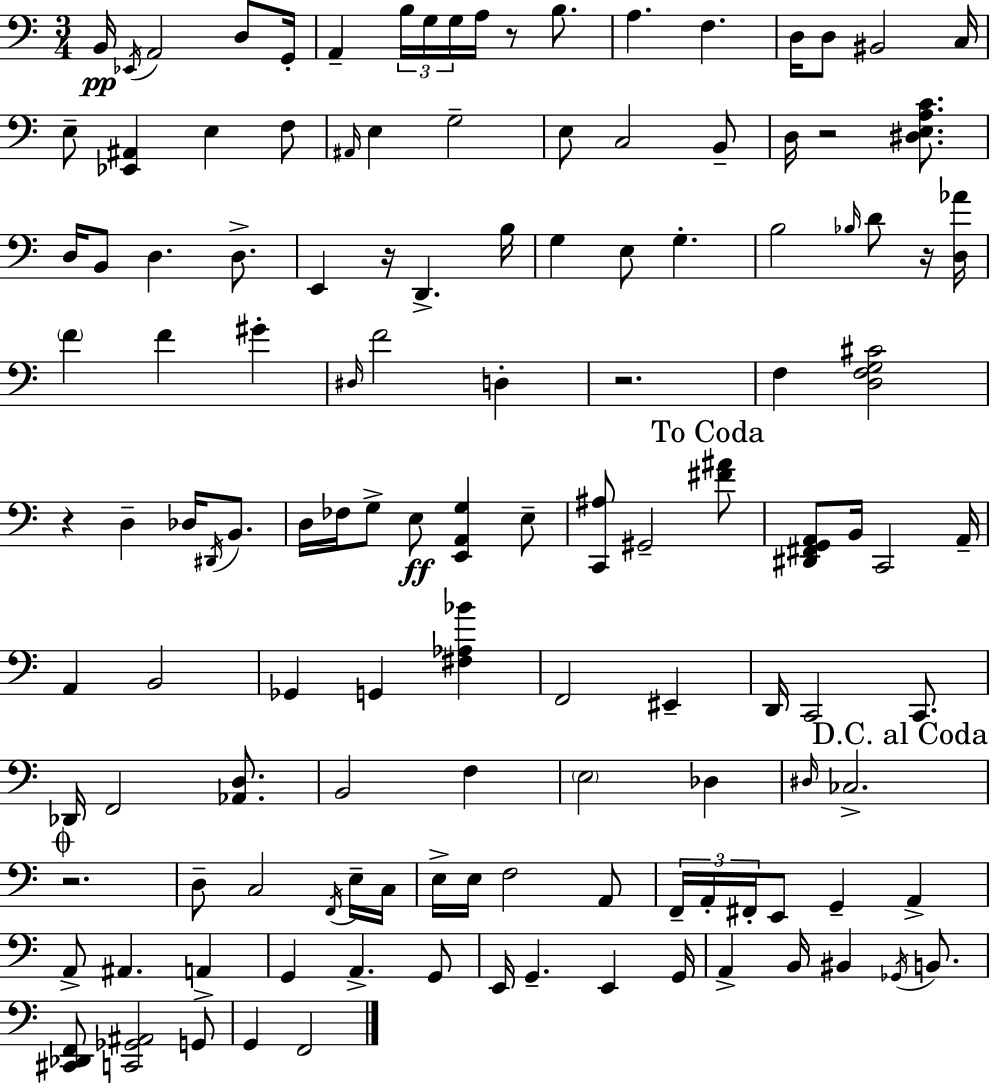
X:1
T:
M:3/4
L:1/8
K:Am clef=bass
!pp!B,,/2 {/_E,,/2} A,,4 D, .G,,/2 | !tenuto!A,,2 (3B,/2 G,/2 G,/2 A,/2 z B,3/2 | A,3 F,3 | D,/2 D, ^B,,4 C,/2 |
!tenuto!E, [_E,,^A,,]2 =E,2 F, | {^A,,/2} E,2 !tenuto!G,4 | E, C,4 !tenuto!B,, | D,/2 z4 [^D,E,A,C]3/2 |
D,/2 B,, D,3 !accent!D,3/2 | E,,2 z/2 !accent!D,,3 B,/2 | G,2 E, .G,3 | B,4 {_B,/2} D z/2 [D,_A]/2 |
F2 F2 .^G2 | {^D,/2} F4 .=D,2 | z6 | F,2 [D,F,G,^C]4 |
z2 !tenuto!D,2 _D,/2 {/^D,,/2} B,,3/2 | D,/2 _F,/2 !accent!G, !ff!E, [E,,A,,G,]2 !tenuto!E, | [C,,^A,] !tenuto!^G,,4 [^F^A] "^To Coda"| [^D,,^F,,G,,A,,] B,,/2 C,,4 !tenuto!A,,/2 |
A,,2 B,,4 | _G,,2 =G,,2 [^F,_A,_B]2 | F,,4 !tenuto!^E,,2 | D,,/2 C,,4 C,,3/2 |
_D,,/2 F,,4 [_A,,=D,]3/2 | B,,4 F,2 | E,4 _D,2 | {^D,/2} !accent!_C,6 "^D.C. al Coda"|
!coda!z6 | !tenuto!D, C,4 {/F,,/2} !tenuto!E,/2 C,/2 | !accent!E,/2 E,/2 F,4 A,, | (3!tenuto!F,,/2 .A,,/2 .^F,,/2 E,, !tenuto!G,,2 !accent!A,,2 |
!accent!A,, ^A,,3 !accent!=A,,2 | G,,2 !accent!A,,3 G,, | E,,/2 !tenuto!G,,3 E,,2 G,,/2 | !accent!A,,2 B,,/2 ^B,,2 {/_G,,/2} =B,,3/2 |
[^C,,_D,,F,,] [=C,,_G,,^A,,]4 =G,, | G,,2 F,,4 |]